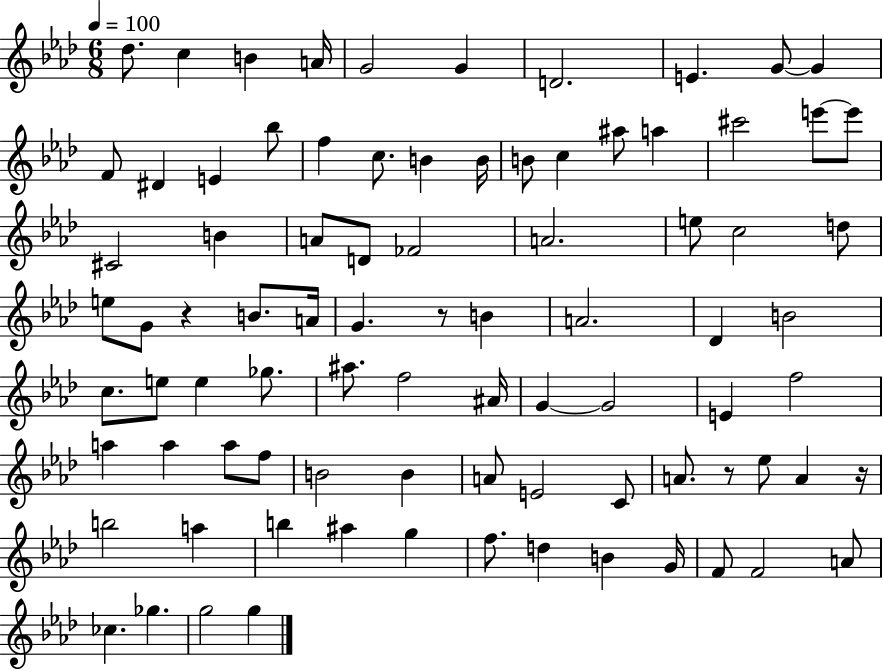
Db5/e. C5/q B4/q A4/s G4/h G4/q D4/h. E4/q. G4/e G4/q F4/e D#4/q E4/q Bb5/e F5/q C5/e. B4/q B4/s B4/e C5/q A#5/e A5/q C#6/h E6/e E6/e C#4/h B4/q A4/e D4/e Fb4/h A4/h. E5/e C5/h D5/e E5/e G4/e R/q B4/e. A4/s G4/q. R/e B4/q A4/h. Db4/q B4/h C5/e. E5/e E5/q Gb5/e. A#5/e. F5/h A#4/s G4/q G4/h E4/q F5/h A5/q A5/q A5/e F5/e B4/h B4/q A4/e E4/h C4/e A4/e. R/e Eb5/e A4/q R/s B5/h A5/q B5/q A#5/q G5/q F5/e. D5/q B4/q G4/s F4/e F4/h A4/e Cb5/q. Gb5/q. G5/h G5/q